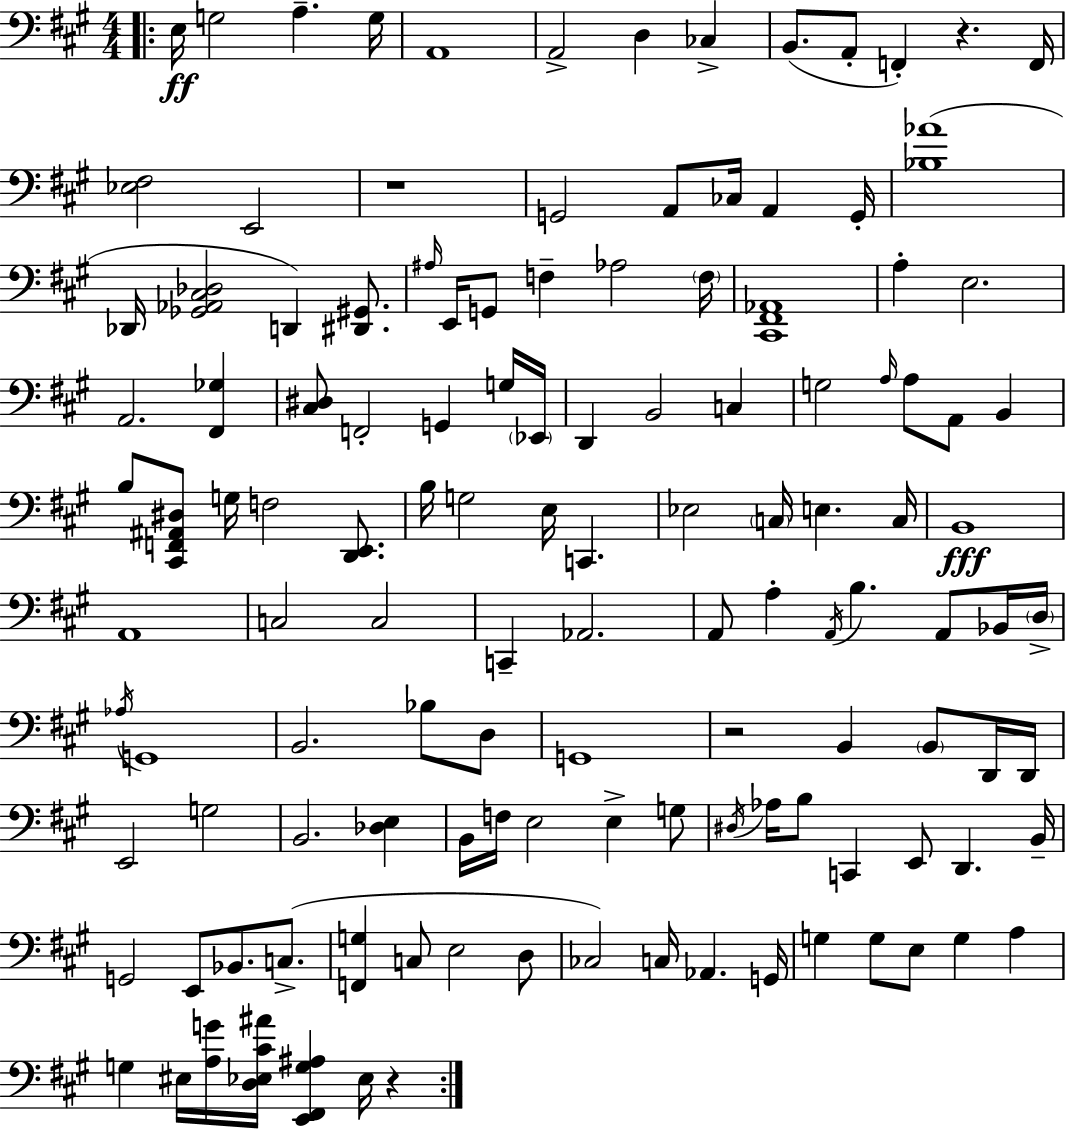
E3/s G3/h A3/q. G3/s A2/w A2/h D3/q Cb3/q B2/e. A2/e F2/q R/q. F2/s [Eb3,F#3]/h E2/h R/w G2/h A2/e Cb3/s A2/q G2/s [Bb3,Ab4]/w Db2/s [Gb2,Ab2,C#3,Db3]/h D2/q [D#2,G#2]/e. {A#3/s} E2/s G2/e F3/q Ab3/h F3/s [C#2,F#2,Ab2]/w A3/q E3/h. A2/h. [F#2,Gb3]/q [C#3,D#3]/e F2/h G2/q G3/s Eb2/s D2/q B2/h C3/q G3/h {A3/s} A3/e A2/e B2/q B3/e [C#2,F2,A#2,D#3]/e G3/s F3/h [D2,E2]/e. B3/s G3/h E3/s C2/q. Eb3/h C3/s E3/q. C3/s B2/w A2/w C3/h C3/h C2/q Ab2/h. A2/e A3/q {A2/s} B3/q. A2/e Bb2/s D3/s {Ab3/s} G2/w B2/h. Bb3/e D3/e G2/w R/h B2/q B2/e D2/s D2/s E2/h G3/h B2/h. [Db3,E3]/q B2/s F3/s E3/h E3/q G3/e {D#3/s} Ab3/s B3/e C2/q E2/e D2/q. B2/s G2/h E2/e Bb2/e. C3/e. [F2,G3]/q C3/e E3/h D3/e Cb3/h C3/s Ab2/q. G2/s G3/q G3/e E3/e G3/q A3/q G3/q E#3/s [A3,G4]/s [D3,Eb3,C#4,A#4]/s [E2,F#2,G3,A#3]/q Eb3/s R/q